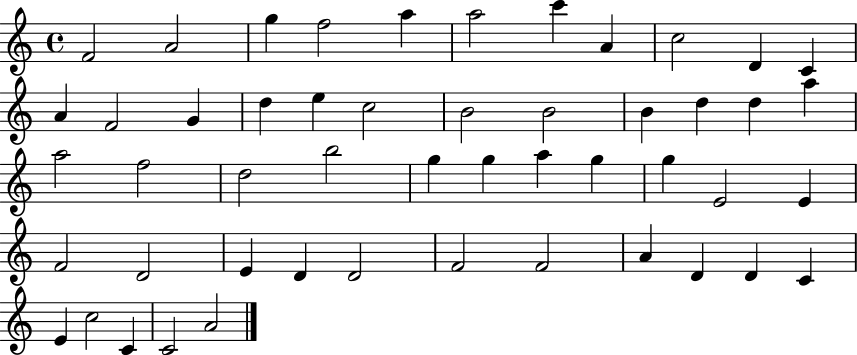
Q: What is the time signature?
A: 4/4